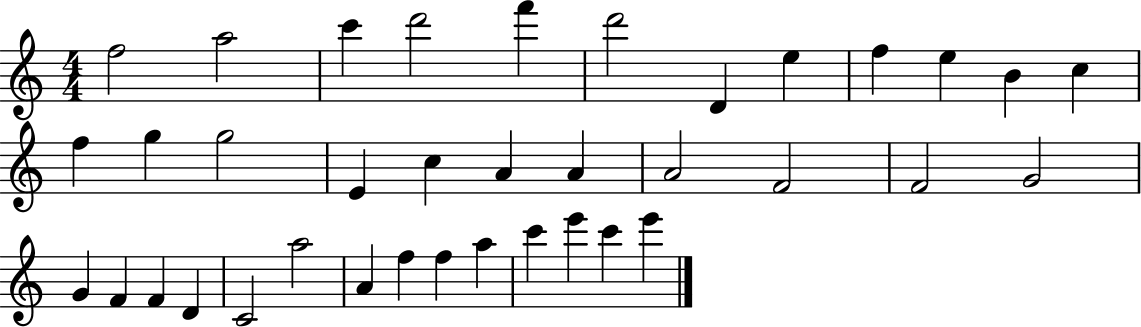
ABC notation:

X:1
T:
M:4/4
L:1/8
K:C
f4 a4 | c'2 d'4 f'2 | d'4 D2 e2 | f2 e2 B2 c2 |
f2 g2 g4 | E2 c2 A2 A2 | A4 F4 | F4 G4 |
G2 F2 F2 D2 | C4 a4 | A2 f2 f2 a2 | c'2 e'2 c'2 e'2 |]